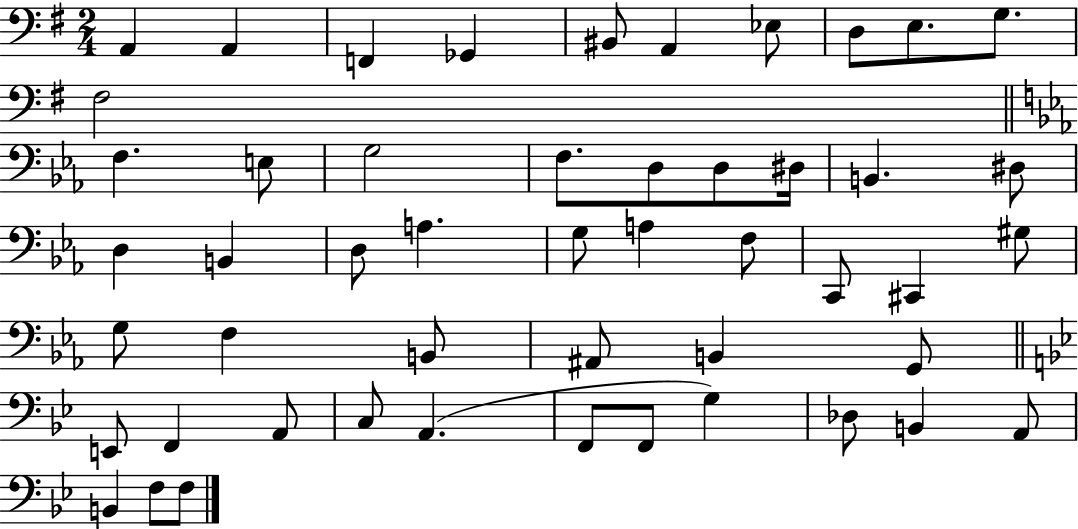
X:1
T:
M:2/4
L:1/8
K:G clef=bass
A,,2 A,,2 | =F,,2 _G,,2 | ^B,, A,,2 _E, | D, E,3/2 G,3/2 |
F,4 ||
K:Cm clef=bass
F,3 =E, | G,4 | F,3/2 D, D, ^D,/2 | =B,,3 ^D, |
D,2 =B,,2 | D, =A,3 | G, =A,2 F, | C,, ^C,,2 ^G, |
G, F,2 =B,, | ^A,, =B,,2 G,, ||
K:Bb clef=bass
=E,, F,,2 A,, | C, (A,,3 | F,, F,, G,2) | _D, =B,,2 A,, |
=B,,2 F, F, |]